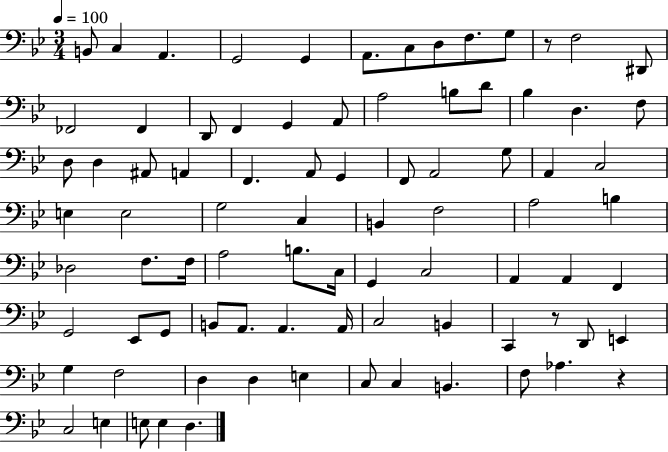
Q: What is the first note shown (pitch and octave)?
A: B2